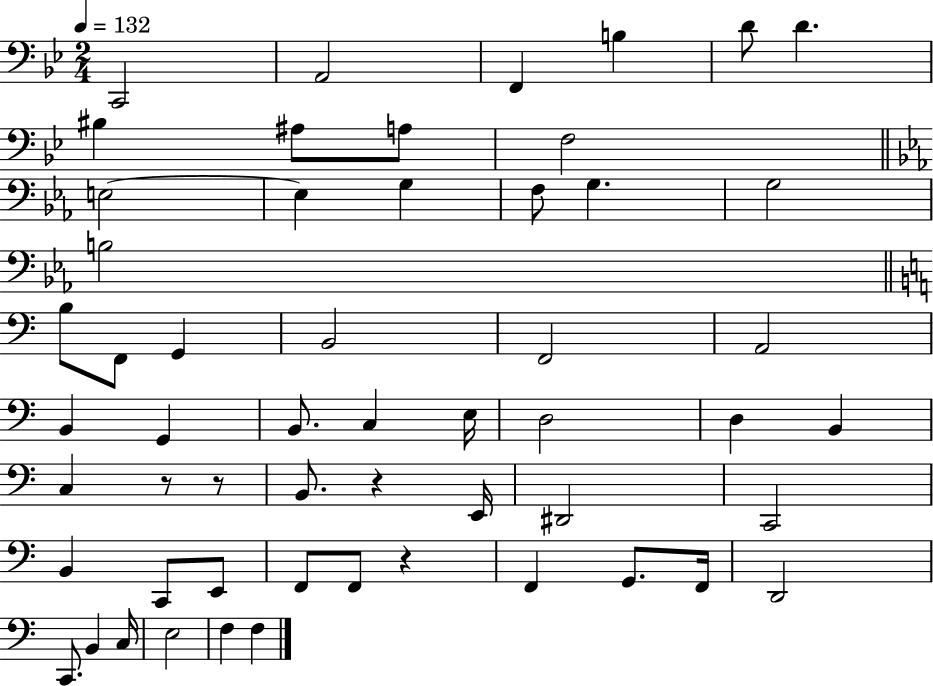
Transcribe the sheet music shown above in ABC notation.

X:1
T:
M:2/4
L:1/8
Q:1/4=132
K:Bb clef=bass
C,,4 | A,,4 | F,,2 =B,2 | D D3 |
^B,2 ^A, =A, | F,4 ||
K:Cm clef=bass
=E,4- | =E,2 G,2 | F, G,3 | G,4 |
=B,4 ||
K:Am clef=bass
B, F,, G,,2 | B,,4 | F,,4 | A,,4 |
B,,2 G,,2 | B,,3/2 C,2 E,/2 | D,4 | D,2 B,,2 |
C,2 z z | B,,3/2 z2 E,,/2 | ^D,,4 | C,,4 |
B,,2 C,, E,, | F,, F,, z2 | F,,2 G,,3/2 F,,/2 | D,,4 |
C,,3/2 B,,2 C,/2 | E,4 | F,2 F,2 |]